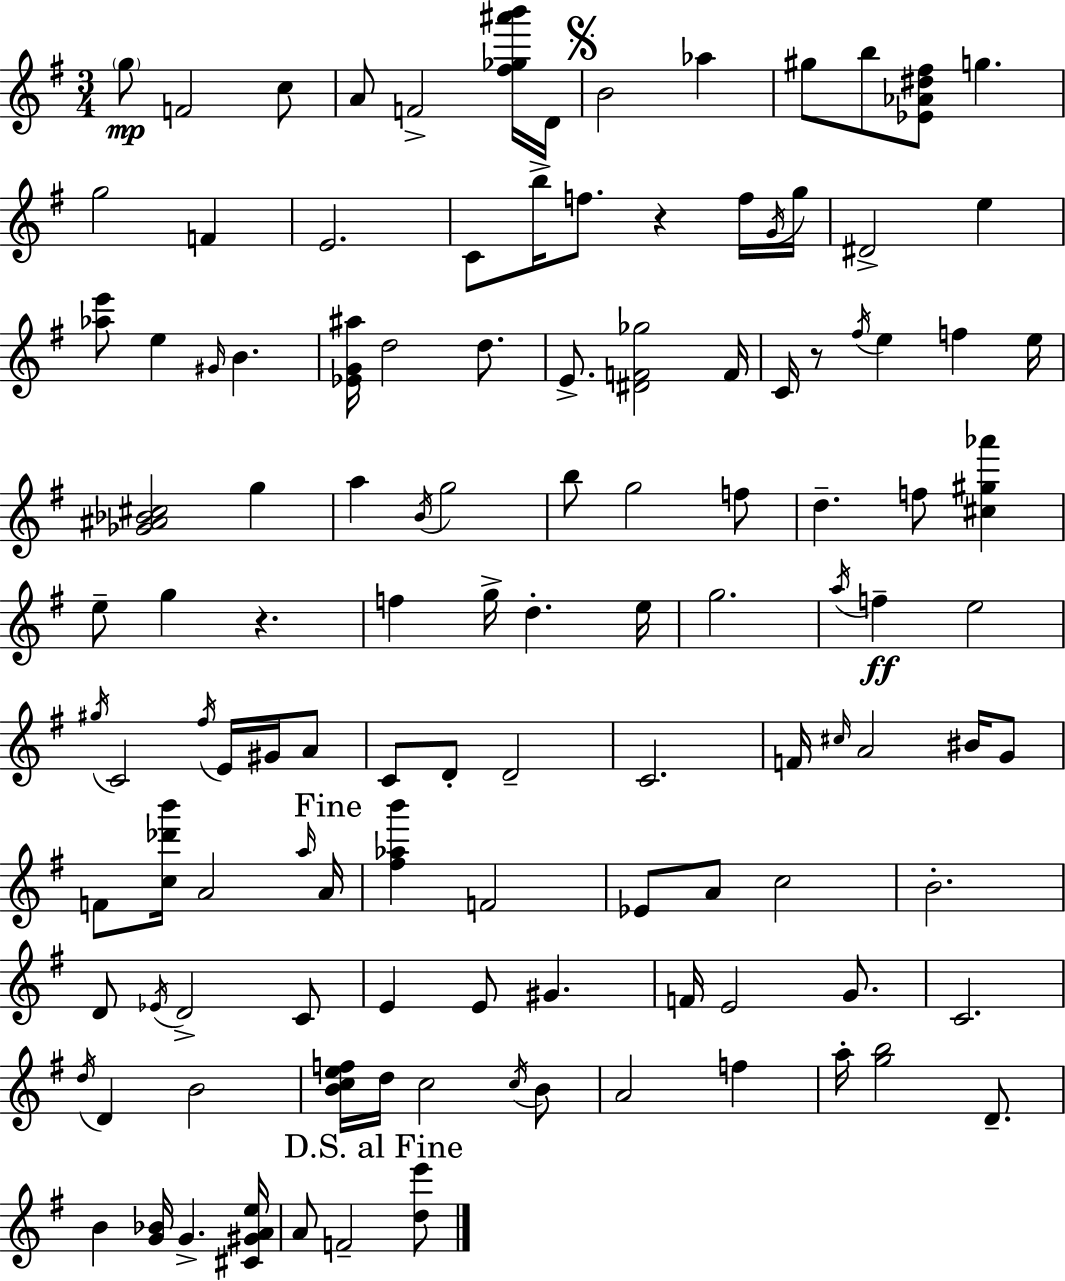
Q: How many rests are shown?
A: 3